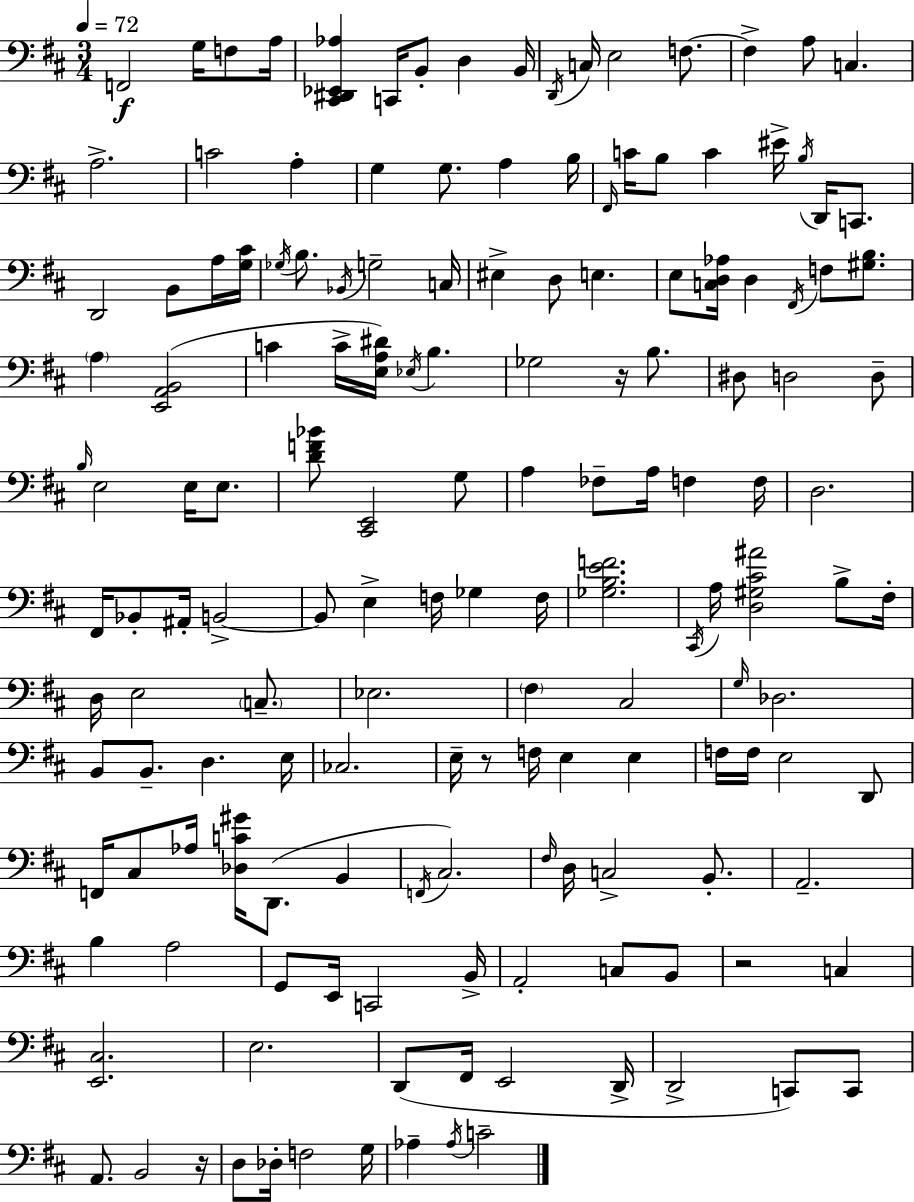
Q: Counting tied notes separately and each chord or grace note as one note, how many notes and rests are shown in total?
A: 155